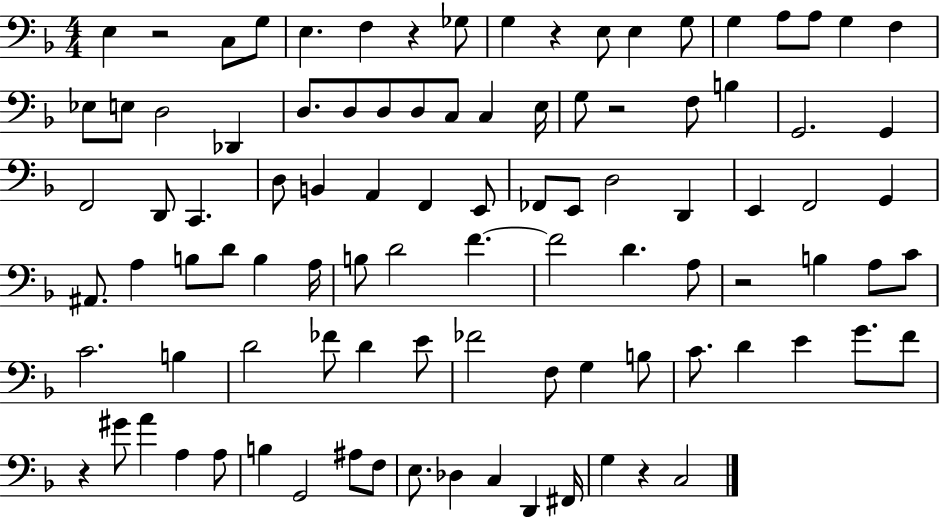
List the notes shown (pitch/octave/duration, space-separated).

E3/q R/h C3/e G3/e E3/q. F3/q R/q Gb3/e G3/q R/q E3/e E3/q G3/e G3/q A3/e A3/e G3/q F3/q Eb3/e E3/e D3/h Db2/q D3/e. D3/e D3/e D3/e C3/e C3/q E3/s G3/e R/h F3/e B3/q G2/h. G2/q F2/h D2/e C2/q. D3/e B2/q A2/q F2/q E2/e Fb2/e E2/e D3/h D2/q E2/q F2/h G2/q A#2/e. A3/q B3/e D4/e B3/q A3/s B3/e D4/h F4/q. F4/h D4/q. A3/e R/h B3/q A3/e C4/e C4/h. B3/q D4/h Fb4/e D4/q E4/e Fb4/h F3/e G3/q B3/e C4/e. D4/q E4/q G4/e. F4/e R/q G#4/e A4/q A3/q A3/e B3/q G2/h A#3/e F3/e E3/e. Db3/q C3/q D2/q F#2/s G3/q R/q C3/h